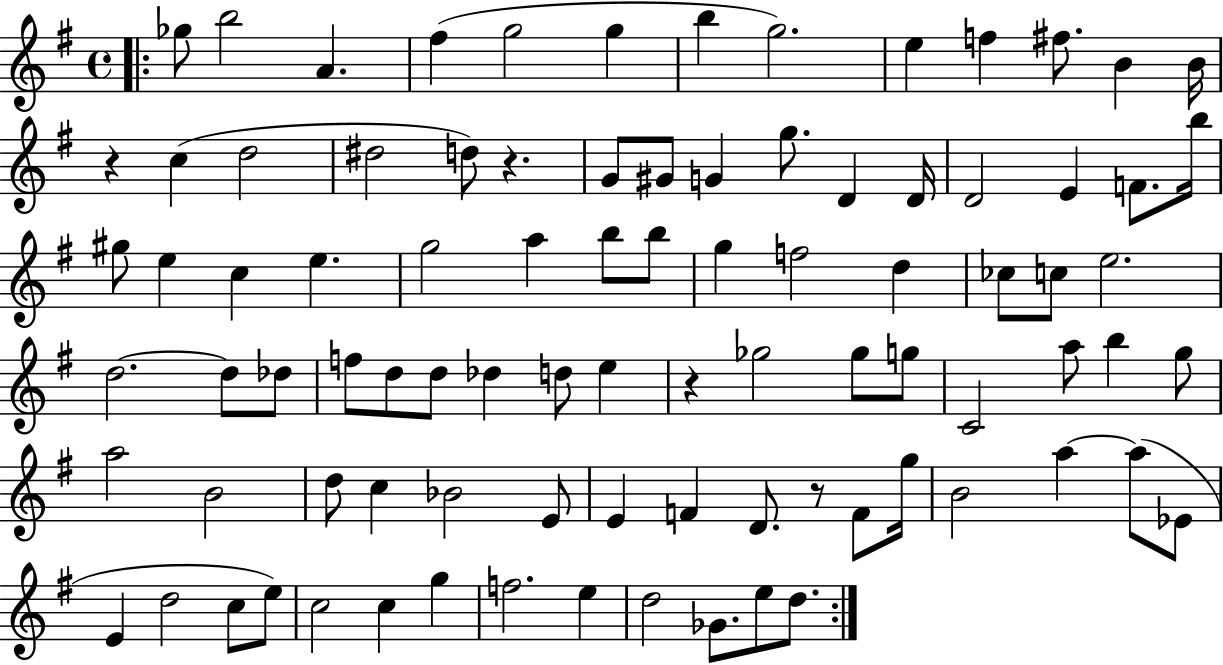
X:1
T:
M:C
L:1/8
K:G
|: _g b4 A3 | (f2 g4 g2 | b2 g6) | e2 =f2 ^f3/2 B2 B/2 |
z2 (c2 d4 | ^d4 =d) z3 | G ^G =G2 =g3/2 D2 D/2 | D4 E2 =F3/2 b/2 |
^g e2 c2 e3 | g4 a2 b b | g2 =f4 d2 | _c =c e6 |
d6- d _d | =f d d _d2 =d e2 | z2 _g4 _g =g | C4 a b2 g |
a4 B4 | d c2 _B4 E | E2 =F2 D3/2 z =F g/2 | B4 a2- (a _E |
E2 d4 c e) | c4 c2 g2 | =f6 e2 | d4 _G3/2 e d3/2 :|